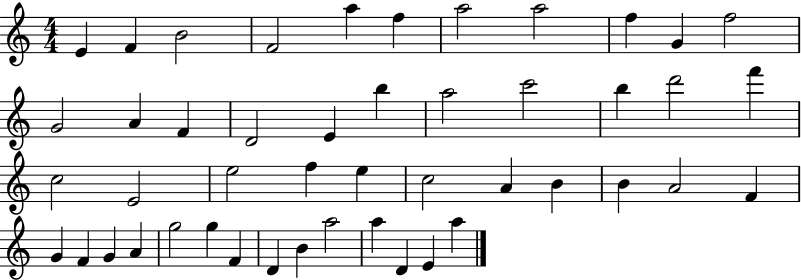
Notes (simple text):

E4/q F4/q B4/h F4/h A5/q F5/q A5/h A5/h F5/q G4/q F5/h G4/h A4/q F4/q D4/h E4/q B5/q A5/h C6/h B5/q D6/h F6/q C5/h E4/h E5/h F5/q E5/q C5/h A4/q B4/q B4/q A4/h F4/q G4/q F4/q G4/q A4/q G5/h G5/q F4/q D4/q B4/q A5/h A5/q D4/q E4/q A5/q